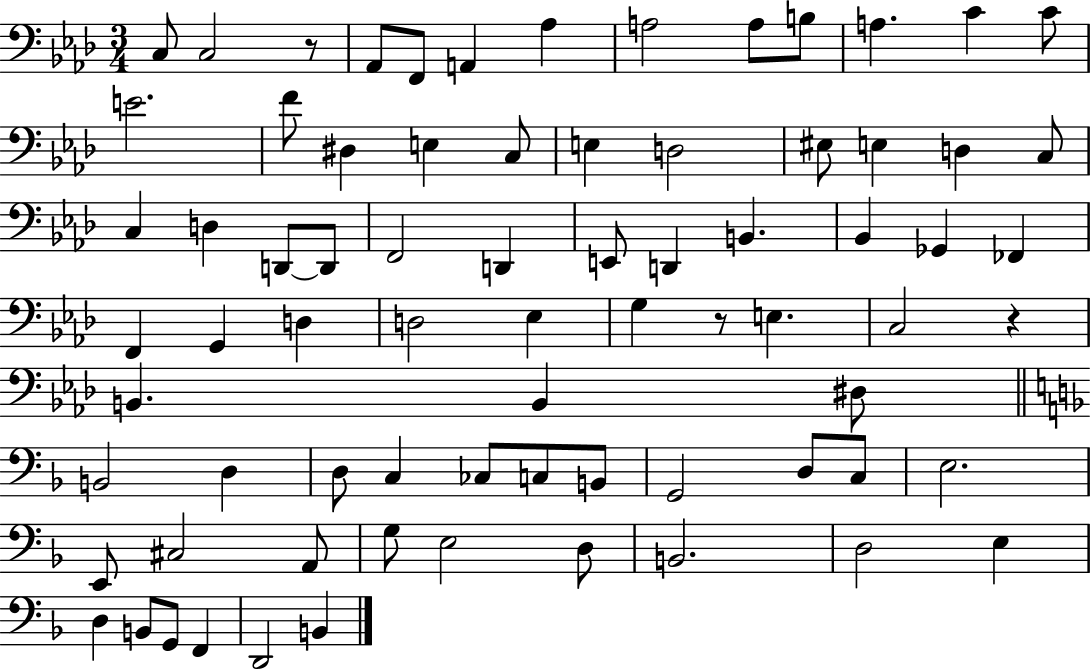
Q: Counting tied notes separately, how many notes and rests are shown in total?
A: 75